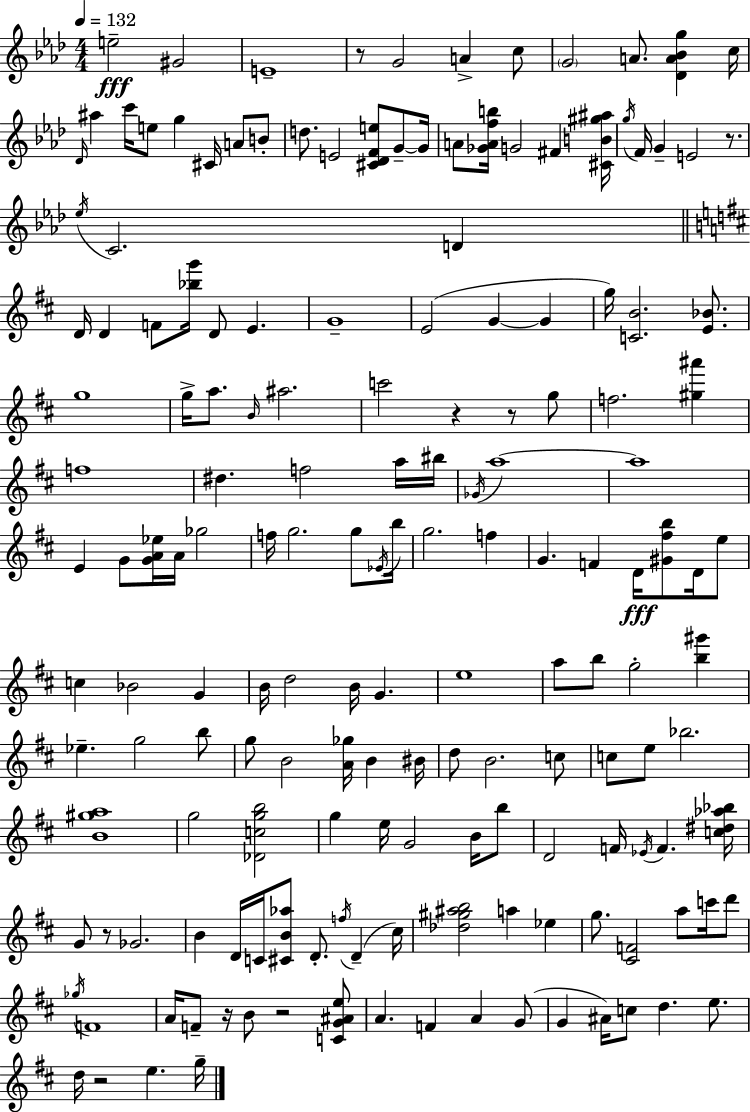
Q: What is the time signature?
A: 4/4